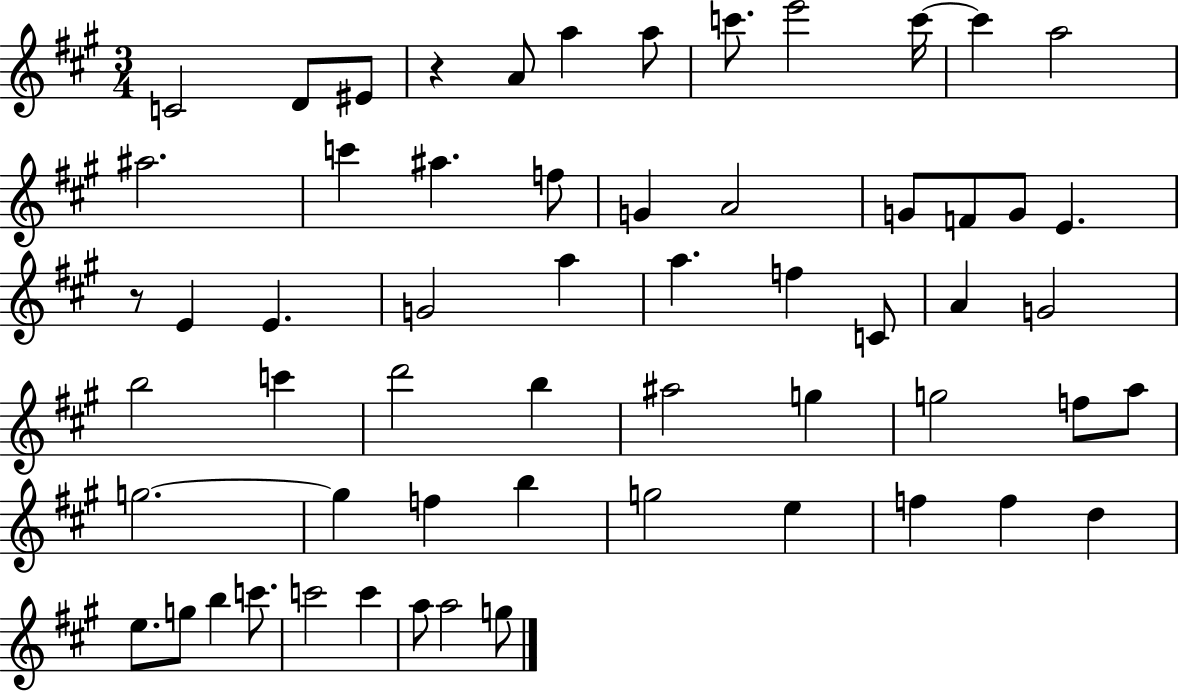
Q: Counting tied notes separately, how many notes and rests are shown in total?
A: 59